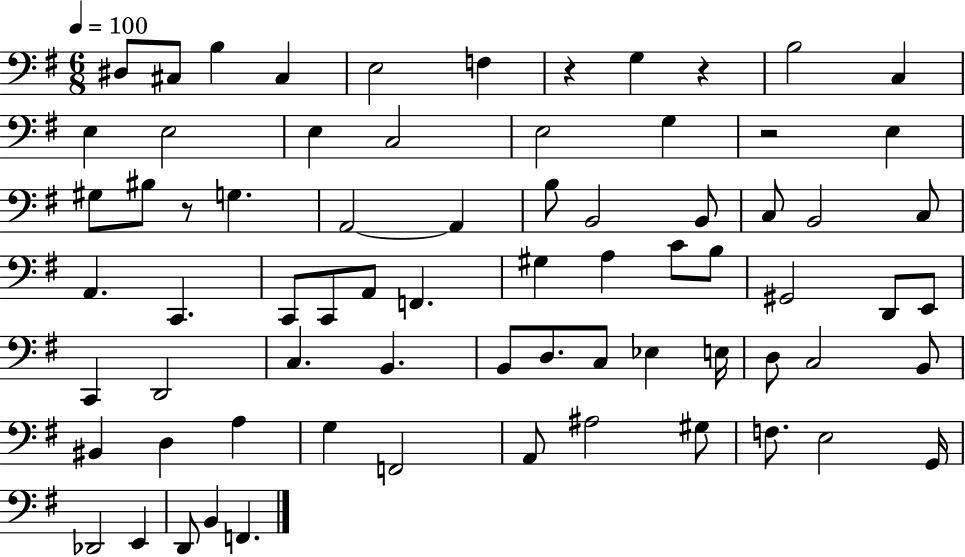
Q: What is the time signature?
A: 6/8